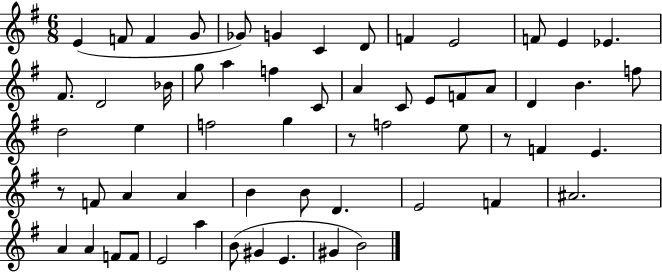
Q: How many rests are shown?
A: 3